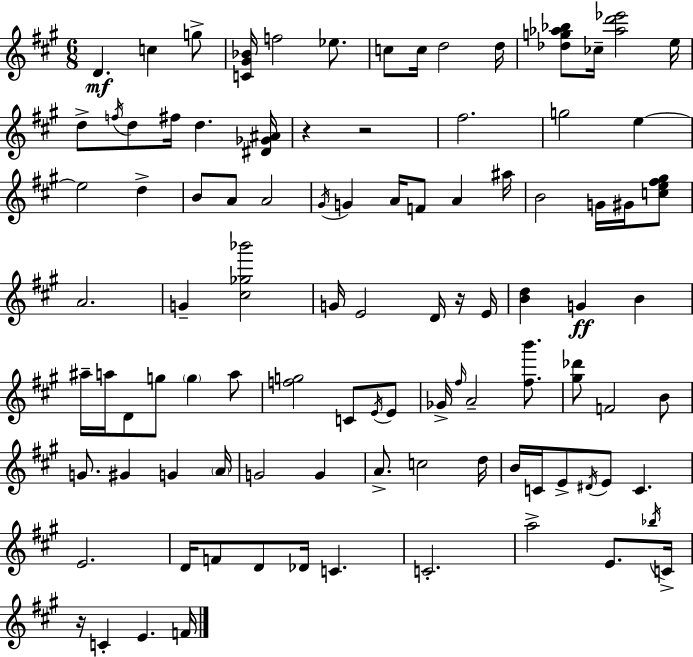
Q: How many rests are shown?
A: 4